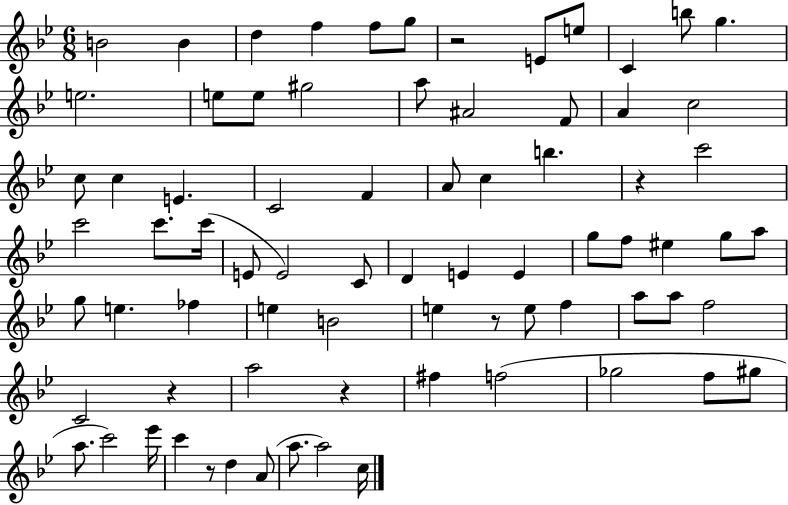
B4/h B4/q D5/q F5/q F5/e G5/e R/h E4/e E5/e C4/q B5/e G5/q. E5/h. E5/e E5/e G#5/h A5/e A#4/h F4/e A4/q C5/h C5/e C5/q E4/q. C4/h F4/q A4/e C5/q B5/q. R/q C6/h C6/h C6/e. C6/s E4/e E4/h C4/e D4/q E4/q E4/q G5/e F5/e E#5/q G5/e A5/e G5/e E5/q. Fb5/q E5/q B4/h E5/q R/e E5/e F5/q A5/e A5/e F5/h C4/h R/q A5/h R/q F#5/q F5/h Gb5/h F5/e G#5/e A5/e. C6/h Eb6/s C6/q R/e D5/q A4/e A5/e. A5/h C5/s